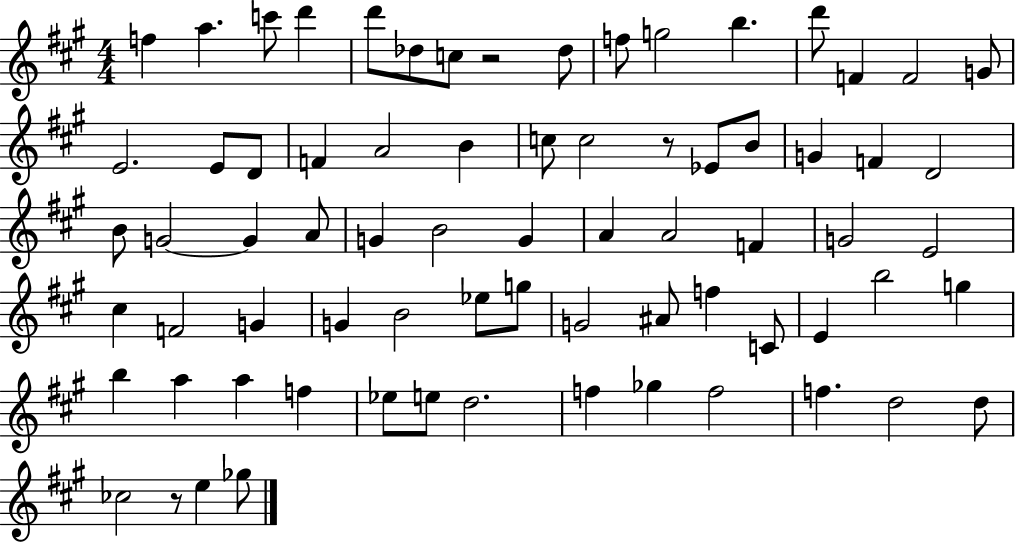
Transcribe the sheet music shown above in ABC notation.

X:1
T:
M:4/4
L:1/8
K:A
=f2 a3 =c' d'2 | d' _d =c z4 _d | =f =g4 b3 | d' =F2 =F4 =G |
E6 E D | =F2 A4 B2 | =c =c4 z _E B | =G2 =F2 D4 |
B =G4- =G2 A | =G2 B4 =G2 | A2 A4 =F2 | =G4 E4 |
c2 =F4 =G2 | =G2 B4 _e =g | =G4 ^A =f2 =C | E2 b4 =g2 |
b2 a2 a2 =f2 | _e =e d6 | =f2 _g2 =f4 | =f3 d4 d |
_c4 z e2 _g |]